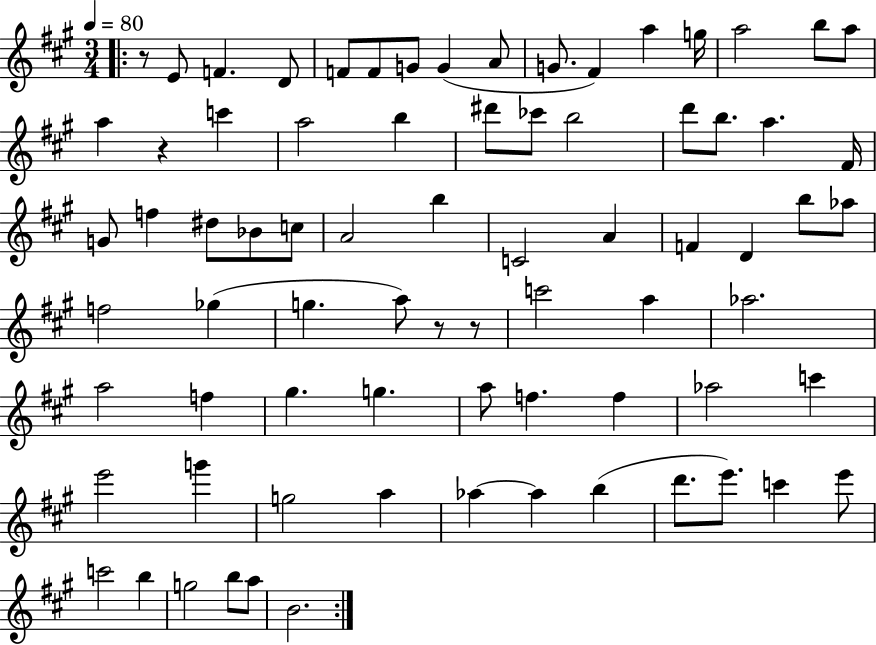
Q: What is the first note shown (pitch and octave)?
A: E4